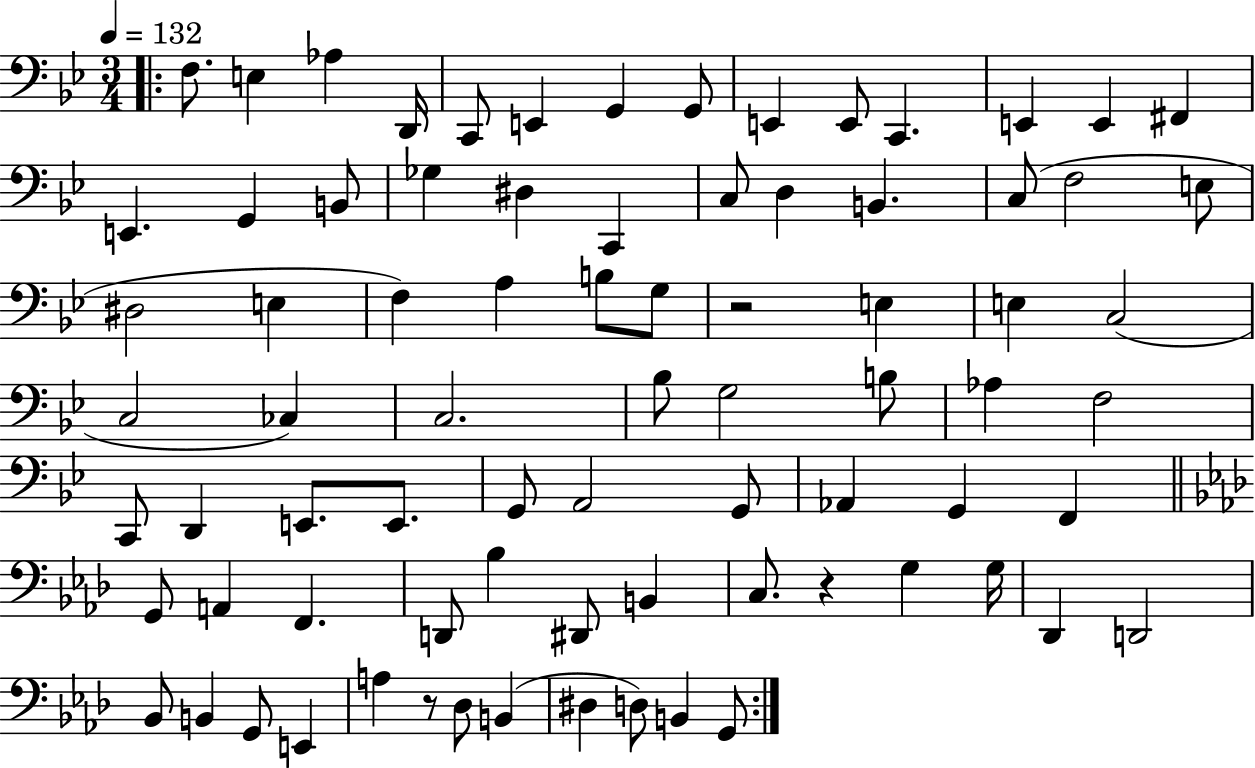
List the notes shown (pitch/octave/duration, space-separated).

F3/e. E3/q Ab3/q D2/s C2/e E2/q G2/q G2/e E2/q E2/e C2/q. E2/q E2/q F#2/q E2/q. G2/q B2/e Gb3/q D#3/q C2/q C3/e D3/q B2/q. C3/e F3/h E3/e D#3/h E3/q F3/q A3/q B3/e G3/e R/h E3/q E3/q C3/h C3/h Cb3/q C3/h. Bb3/e G3/h B3/e Ab3/q F3/h C2/e D2/q E2/e. E2/e. G2/e A2/h G2/e Ab2/q G2/q F2/q G2/e A2/q F2/q. D2/e Bb3/q D#2/e B2/q C3/e. R/q G3/q G3/s Db2/q D2/h Bb2/e B2/q G2/e E2/q A3/q R/e Db3/e B2/q D#3/q D3/e B2/q G2/e